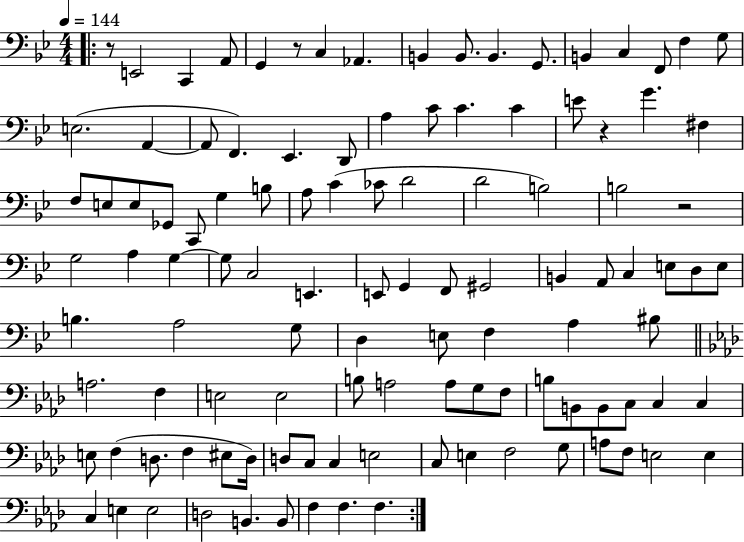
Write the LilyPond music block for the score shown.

{
  \clef bass
  \numericTimeSignature
  \time 4/4
  \key bes \major
  \tempo 4 = 144
  \repeat volta 2 { \bar ".|:" r8 e,2 c,4 a,8 | g,4 r8 c4 aes,4. | b,4 b,8. b,4. g,8. | b,4 c4 f,8 f4 g8 | \break e2.( a,4~ | a,8 f,4.) ees,4. d,8 | a4 c'8 c'4. c'4 | e'8 r4 g'4. fis4 | \break f8 e8 e8 ges,8 c,8 g4 b8 | a8 c'4( ces'8 d'2 | d'2 b2) | b2 r2 | \break g2 a4 g4~ | g8 c2 e,4. | e,8 g,4 f,8 gis,2 | b,4 a,8 c4 e8 d8 e8 | \break b4. a2 g8 | d4 e8 f4 a4 bis8 | \bar "||" \break \key aes \major a2. f4 | e2 e2 | b8 a2 a8 g8 f8 | b8 b,8 b,8 c8 c4 c4 | \break e8 f4( d8. f4 eis8 d16) | d8 c8 c4 e2 | c8 e4 f2 g8 | a8 f8 e2 e4 | \break c4 e4 e2 | d2 b,4. b,8 | f4 f4. f4. | }
}